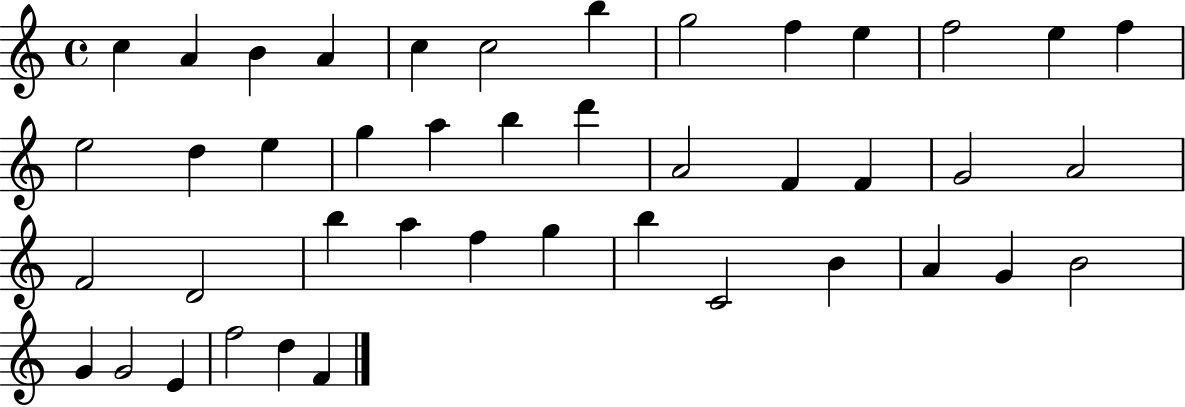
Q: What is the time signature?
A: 4/4